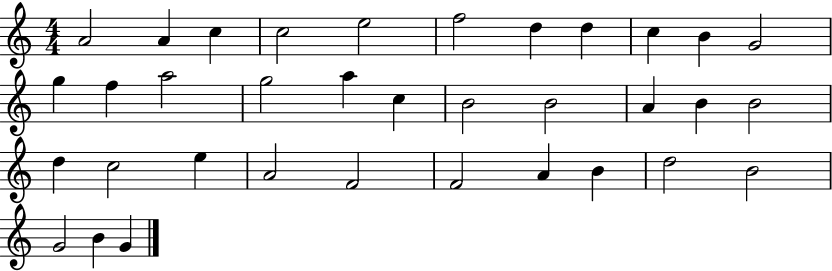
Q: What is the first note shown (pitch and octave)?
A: A4